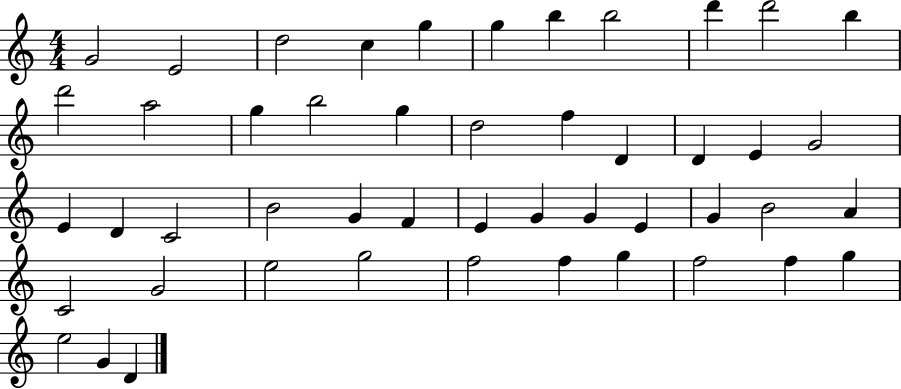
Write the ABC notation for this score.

X:1
T:
M:4/4
L:1/8
K:C
G4 E4 | d4 c2 g2 | g2 b2 b4 | d'2 d'4 b2 |
d'4 a4 | g2 b4 g2 | d4 f2 D2 | D2 E2 G4 |
E2 D2 C4 | B4 G2 F2 | E2 G2 G2 E2 | G2 B4 A2 |
C4 G4 | e4 g4 | f4 f2 g2 | f4 f2 g2 |
e4 G2 D2 |]